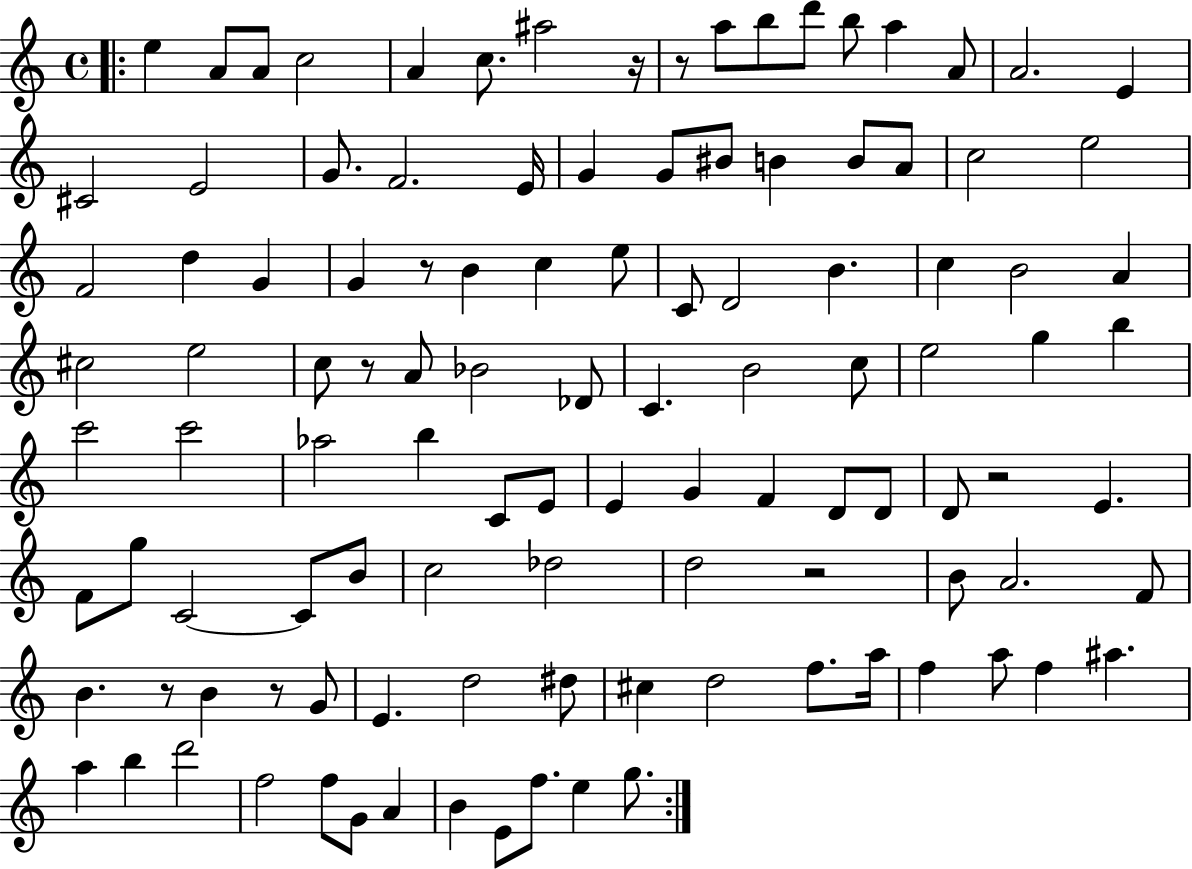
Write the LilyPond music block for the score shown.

{
  \clef treble
  \time 4/4
  \defaultTimeSignature
  \key c \major
  \repeat volta 2 { \bar ".|:" e''4 a'8 a'8 c''2 | a'4 c''8. ais''2 r16 | r8 a''8 b''8 d'''8 b''8 a''4 a'8 | a'2. e'4 | \break cis'2 e'2 | g'8. f'2. e'16 | g'4 g'8 bis'8 b'4 b'8 a'8 | c''2 e''2 | \break f'2 d''4 g'4 | g'4 r8 b'4 c''4 e''8 | c'8 d'2 b'4. | c''4 b'2 a'4 | \break cis''2 e''2 | c''8 r8 a'8 bes'2 des'8 | c'4. b'2 c''8 | e''2 g''4 b''4 | \break c'''2 c'''2 | aes''2 b''4 c'8 e'8 | e'4 g'4 f'4 d'8 d'8 | d'8 r2 e'4. | \break f'8 g''8 c'2~ c'8 b'8 | c''2 des''2 | d''2 r2 | b'8 a'2. f'8 | \break b'4. r8 b'4 r8 g'8 | e'4. d''2 dis''8 | cis''4 d''2 f''8. a''16 | f''4 a''8 f''4 ais''4. | \break a''4 b''4 d'''2 | f''2 f''8 g'8 a'4 | b'4 e'8 f''8. e''4 g''8. | }
}